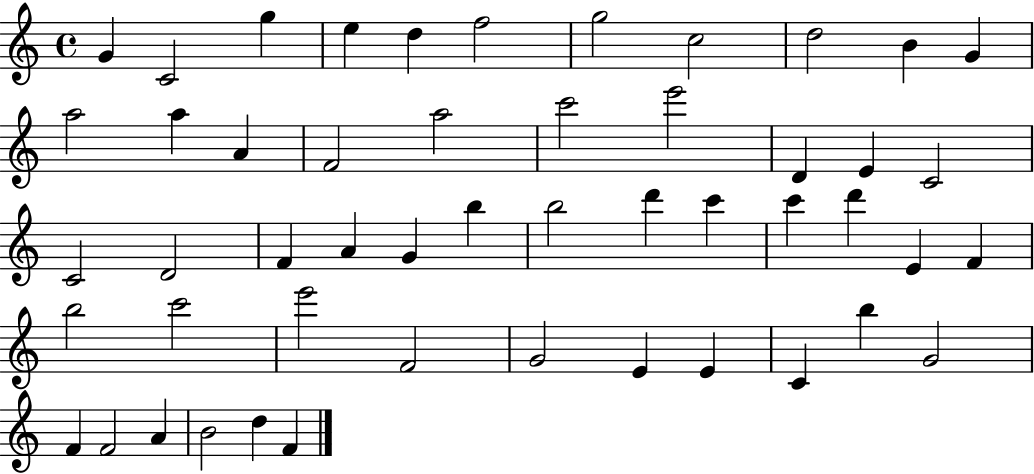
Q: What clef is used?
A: treble